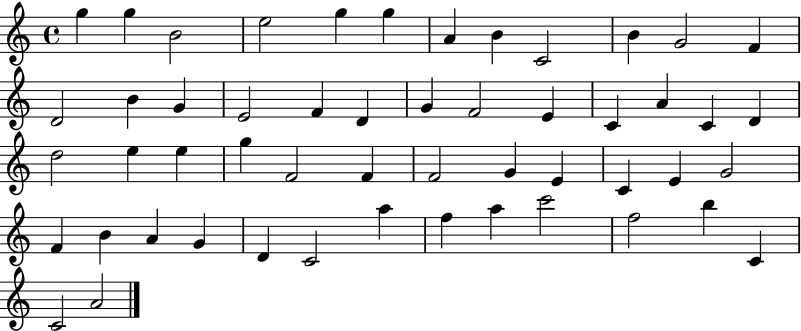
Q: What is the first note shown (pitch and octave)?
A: G5